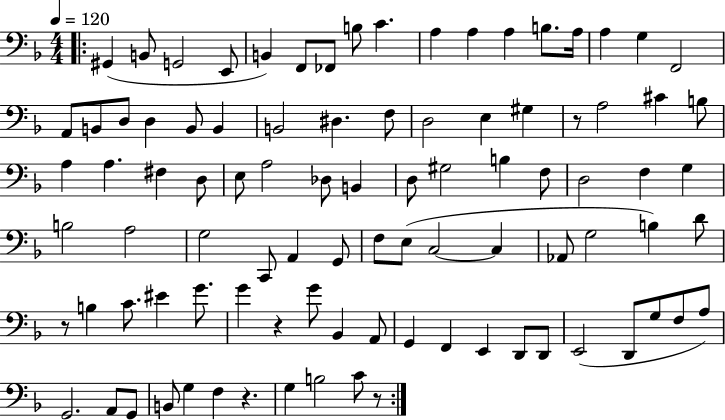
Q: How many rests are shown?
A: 5